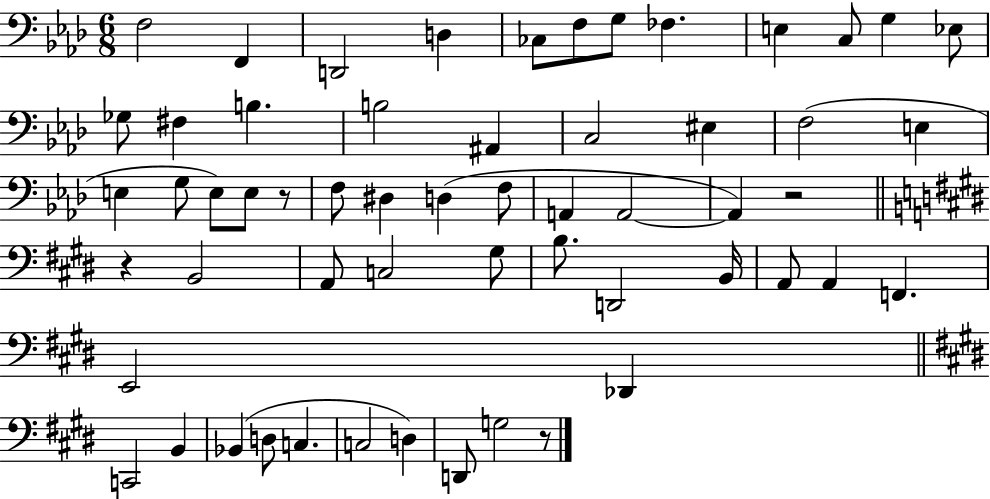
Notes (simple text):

F3/h F2/q D2/h D3/q Cb3/e F3/e G3/e Fb3/q. E3/q C3/e G3/q Eb3/e Gb3/e F#3/q B3/q. B3/h A#2/q C3/h E#3/q F3/h E3/q E3/q G3/e E3/e E3/e R/e F3/e D#3/q D3/q F3/e A2/q A2/h A2/q R/h R/q B2/h A2/e C3/h G#3/e B3/e. D2/h B2/s A2/e A2/q F2/q. E2/h Db2/q C2/h B2/q Bb2/q D3/e C3/q. C3/h D3/q D2/e G3/h R/e